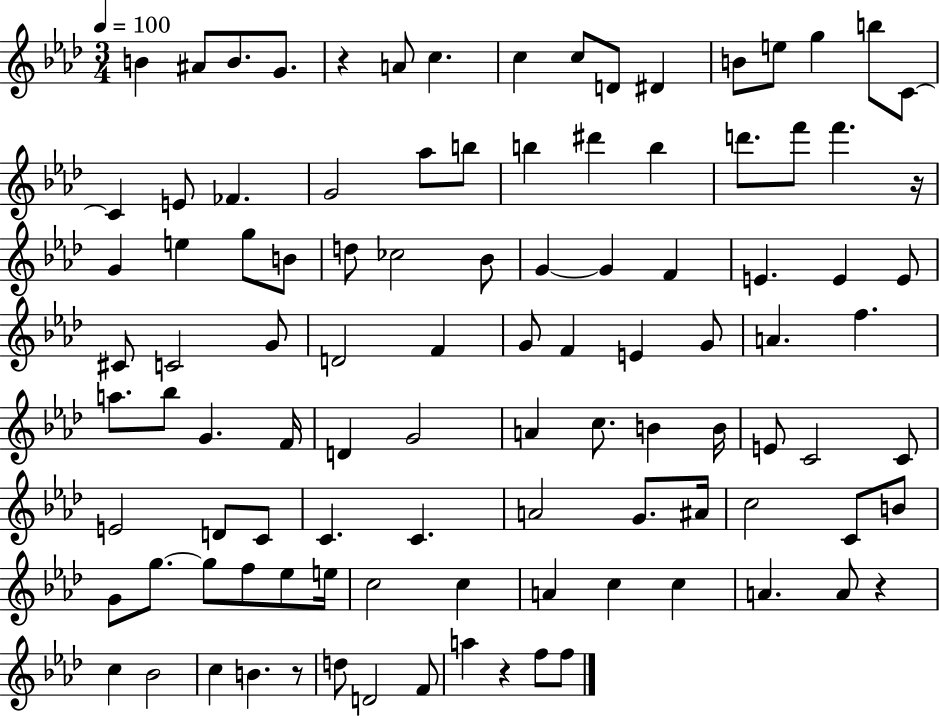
B4/q A#4/e B4/e. G4/e. R/q A4/e C5/q. C5/q C5/e D4/e D#4/q B4/e E5/e G5/q B5/e C4/e C4/q E4/e Fb4/q. G4/h Ab5/e B5/e B5/q D#6/q B5/q D6/e. F6/e F6/q. R/s G4/q E5/q G5/e B4/e D5/e Cb5/h Bb4/e G4/q G4/q F4/q E4/q. E4/q E4/e C#4/e C4/h G4/e D4/h F4/q G4/e F4/q E4/q G4/e A4/q. F5/q. A5/e. Bb5/e G4/q. F4/s D4/q G4/h A4/q C5/e. B4/q B4/s E4/e C4/h C4/e E4/h D4/e C4/e C4/q. C4/q. A4/h G4/e. A#4/s C5/h C4/e B4/e G4/e G5/e. G5/e F5/e Eb5/e E5/s C5/h C5/q A4/q C5/q C5/q A4/q. A4/e R/q C5/q Bb4/h C5/q B4/q. R/e D5/e D4/h F4/e A5/q R/q F5/e F5/e